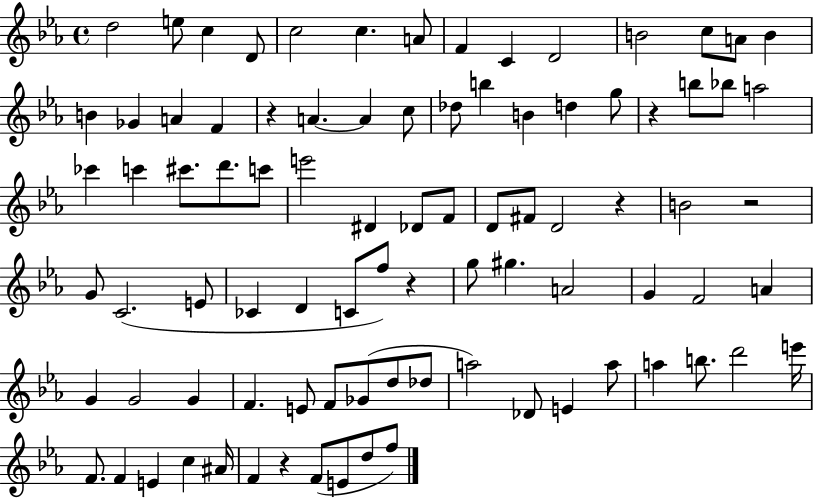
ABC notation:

X:1
T:
M:C
L:1/8
K:Eb
d4 =e c2 D | c4 c3 =A | F2 C2 D4 | =B4 c =A =B2 |
=B2 _G2 =A2 F2 | z2 =A3- =A2 c | _d =b2 =B2 =d2 g | z2 =b _b =a4 |
_c'2 =c'2 ^c'3/2 d'3/2 =c' | =e'4 ^D2 _D F | D ^F D4 z2 | =B4 z4 |
G (C6 =E | _C2 D2 =C f) z2 | g ^g3 =A4 | G2 F4 =A2 |
G2 G4 G2 | F3 =E F (_G d _d | =a4) _D =E2 =a | =a2 =b3/2 d'4 =e'/2 |
F3/2 F2 =E2 c2 ^A/2 | F2 z2 (F =E d f) |]